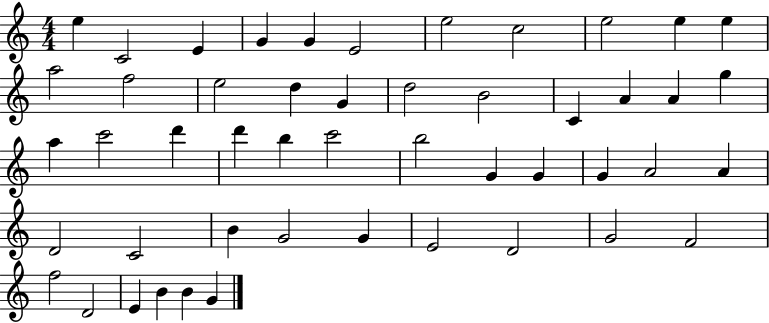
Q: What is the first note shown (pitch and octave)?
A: E5